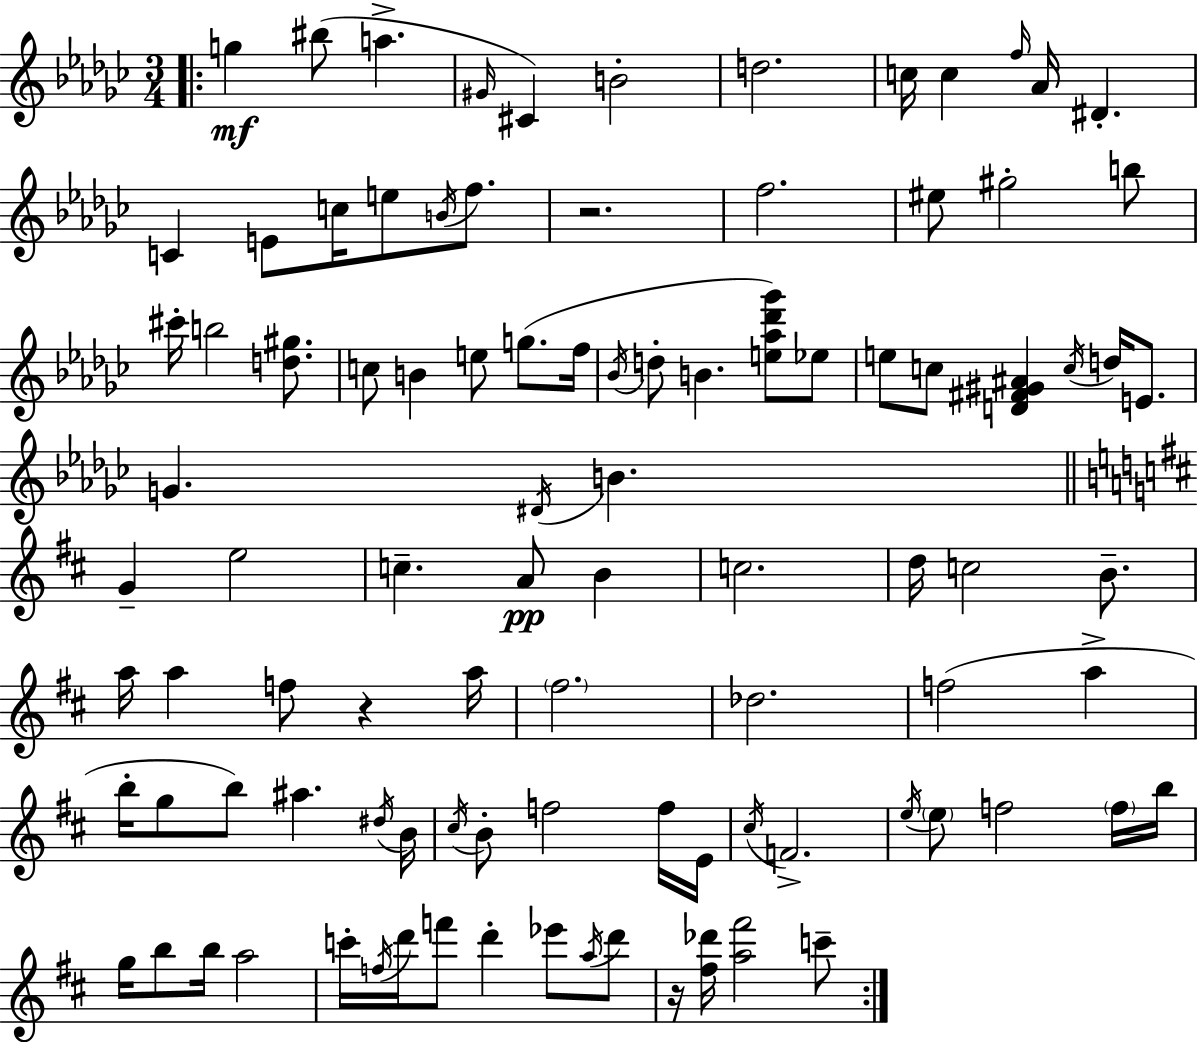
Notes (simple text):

G5/q B#5/e A5/q. {G#4/s} C#4/q B4/h D5/h. C5/s C5/q {F5/s} Ab4/s D#4/q. C4/q E4/e C5/s E5/e {B4/s} F5/e. R/h. F5/h. E#5/e G#5/h B5/e C#6/s B5/h [D5,G#5]/e. C5/e B4/q E5/e G5/e. F5/s {Bb4/s} D5/e B4/q. [E5,Ab5,Db6,Gb6]/e Eb5/e E5/e C5/e [D4,F#4,G#4,A#4]/q {C5/s} D5/s E4/e. G4/q. {D#4/s} B4/q. G4/q E5/h C5/q. A4/e B4/q C5/h. D5/s C5/h B4/e. A5/s A5/q F5/e R/q A5/s F#5/h. Db5/h. F5/h A5/q B5/s G5/e B5/e A#5/q. {D#5/s} B4/s {C#5/s} B4/e F5/h F5/s E4/s {C#5/s} F4/h. {E5/s} E5/e F5/h F5/s B5/s G5/s B5/e B5/s A5/h C6/s {F5/s} D6/s F6/e D6/q Eb6/e {A5/s} D6/e R/s [F#5,Db6]/s [A5,F#6]/h C6/e